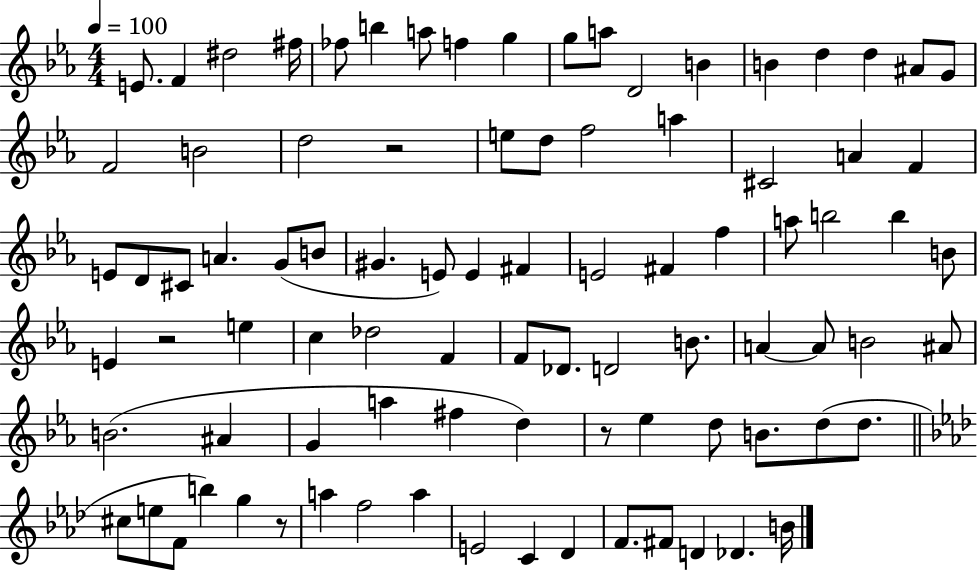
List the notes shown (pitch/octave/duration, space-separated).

E4/e. F4/q D#5/h F#5/s Fb5/e B5/q A5/e F5/q G5/q G5/e A5/e D4/h B4/q B4/q D5/q D5/q A#4/e G4/e F4/h B4/h D5/h R/h E5/e D5/e F5/h A5/q C#4/h A4/q F4/q E4/e D4/e C#4/e A4/q. G4/e B4/e G#4/q. E4/e E4/q F#4/q E4/h F#4/q F5/q A5/e B5/h B5/q B4/e E4/q R/h E5/q C5/q Db5/h F4/q F4/e Db4/e. D4/h B4/e. A4/q A4/e B4/h A#4/e B4/h. A#4/q G4/q A5/q F#5/q D5/q R/e Eb5/q D5/e B4/e. D5/e D5/e. C#5/e E5/e F4/e B5/q G5/q R/e A5/q F5/h A5/q E4/h C4/q Db4/q F4/e. F#4/e D4/q Db4/q. B4/s